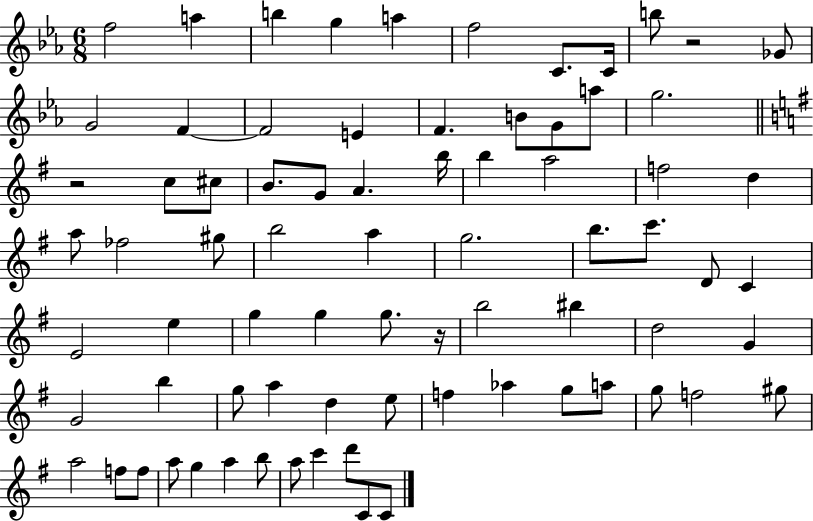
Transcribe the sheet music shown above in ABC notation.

X:1
T:
M:6/8
L:1/8
K:Eb
f4 =a2 | =b2 g2 =a2 | f4 C3/2 C/2 | =b z4 _G |
G4 F2- | F4 =E2 | F3 =B G =a | g6 ||
K:Em
z4 c ^c | B3/2 G A3 b/2 | b2 a4 | =f4 d2 |
a _f4 ^g | b4 a2 | g6 | b3/2 c'3/2 D C2 |
E4 e2 | g2 g2 g3/2 z/2 | b4 ^b2 | d4 G2 |
G4 b2 | g a2 d2 e | =f2 _a2 g =a | g =f4 ^g |
a4 =f =f | a g2 a2 b | a c'2 d' C C |]